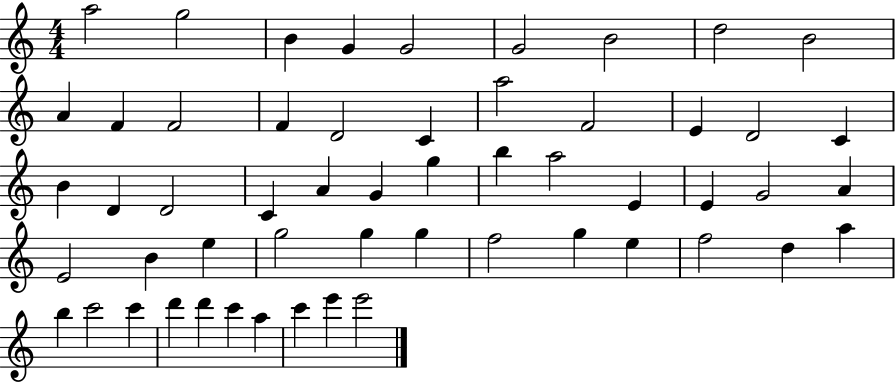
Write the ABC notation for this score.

X:1
T:
M:4/4
L:1/8
K:C
a4 g4 | B2 G2 G4 | G4 B4 | d4 B4 |
A2 F2 F4 | F2 D4 C2 | a4 F4 | E2 D4 C2 |
B2 D2 D4 | C2 A2 G2 g2 | b2 a4 E2 | E2 G4 A2 |
E4 B2 e2 | g4 g2 g2 | f4 g2 e2 | f4 d2 a2 |
b2 c'4 c'2 | d'2 d'2 c'2 a2 | c'2 e'2 e'4 |]